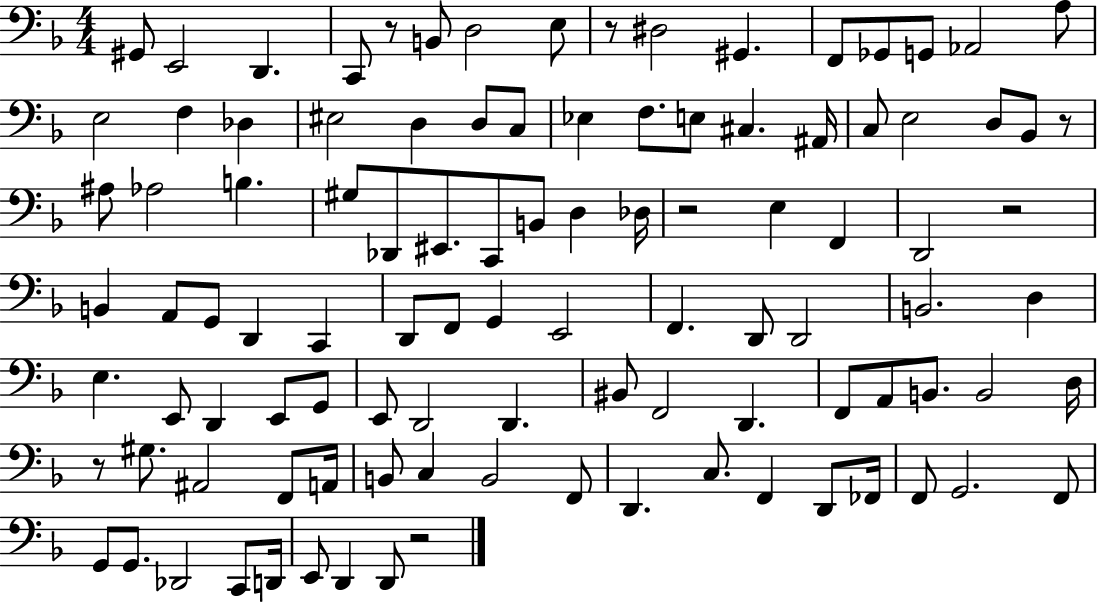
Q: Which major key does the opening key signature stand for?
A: F major